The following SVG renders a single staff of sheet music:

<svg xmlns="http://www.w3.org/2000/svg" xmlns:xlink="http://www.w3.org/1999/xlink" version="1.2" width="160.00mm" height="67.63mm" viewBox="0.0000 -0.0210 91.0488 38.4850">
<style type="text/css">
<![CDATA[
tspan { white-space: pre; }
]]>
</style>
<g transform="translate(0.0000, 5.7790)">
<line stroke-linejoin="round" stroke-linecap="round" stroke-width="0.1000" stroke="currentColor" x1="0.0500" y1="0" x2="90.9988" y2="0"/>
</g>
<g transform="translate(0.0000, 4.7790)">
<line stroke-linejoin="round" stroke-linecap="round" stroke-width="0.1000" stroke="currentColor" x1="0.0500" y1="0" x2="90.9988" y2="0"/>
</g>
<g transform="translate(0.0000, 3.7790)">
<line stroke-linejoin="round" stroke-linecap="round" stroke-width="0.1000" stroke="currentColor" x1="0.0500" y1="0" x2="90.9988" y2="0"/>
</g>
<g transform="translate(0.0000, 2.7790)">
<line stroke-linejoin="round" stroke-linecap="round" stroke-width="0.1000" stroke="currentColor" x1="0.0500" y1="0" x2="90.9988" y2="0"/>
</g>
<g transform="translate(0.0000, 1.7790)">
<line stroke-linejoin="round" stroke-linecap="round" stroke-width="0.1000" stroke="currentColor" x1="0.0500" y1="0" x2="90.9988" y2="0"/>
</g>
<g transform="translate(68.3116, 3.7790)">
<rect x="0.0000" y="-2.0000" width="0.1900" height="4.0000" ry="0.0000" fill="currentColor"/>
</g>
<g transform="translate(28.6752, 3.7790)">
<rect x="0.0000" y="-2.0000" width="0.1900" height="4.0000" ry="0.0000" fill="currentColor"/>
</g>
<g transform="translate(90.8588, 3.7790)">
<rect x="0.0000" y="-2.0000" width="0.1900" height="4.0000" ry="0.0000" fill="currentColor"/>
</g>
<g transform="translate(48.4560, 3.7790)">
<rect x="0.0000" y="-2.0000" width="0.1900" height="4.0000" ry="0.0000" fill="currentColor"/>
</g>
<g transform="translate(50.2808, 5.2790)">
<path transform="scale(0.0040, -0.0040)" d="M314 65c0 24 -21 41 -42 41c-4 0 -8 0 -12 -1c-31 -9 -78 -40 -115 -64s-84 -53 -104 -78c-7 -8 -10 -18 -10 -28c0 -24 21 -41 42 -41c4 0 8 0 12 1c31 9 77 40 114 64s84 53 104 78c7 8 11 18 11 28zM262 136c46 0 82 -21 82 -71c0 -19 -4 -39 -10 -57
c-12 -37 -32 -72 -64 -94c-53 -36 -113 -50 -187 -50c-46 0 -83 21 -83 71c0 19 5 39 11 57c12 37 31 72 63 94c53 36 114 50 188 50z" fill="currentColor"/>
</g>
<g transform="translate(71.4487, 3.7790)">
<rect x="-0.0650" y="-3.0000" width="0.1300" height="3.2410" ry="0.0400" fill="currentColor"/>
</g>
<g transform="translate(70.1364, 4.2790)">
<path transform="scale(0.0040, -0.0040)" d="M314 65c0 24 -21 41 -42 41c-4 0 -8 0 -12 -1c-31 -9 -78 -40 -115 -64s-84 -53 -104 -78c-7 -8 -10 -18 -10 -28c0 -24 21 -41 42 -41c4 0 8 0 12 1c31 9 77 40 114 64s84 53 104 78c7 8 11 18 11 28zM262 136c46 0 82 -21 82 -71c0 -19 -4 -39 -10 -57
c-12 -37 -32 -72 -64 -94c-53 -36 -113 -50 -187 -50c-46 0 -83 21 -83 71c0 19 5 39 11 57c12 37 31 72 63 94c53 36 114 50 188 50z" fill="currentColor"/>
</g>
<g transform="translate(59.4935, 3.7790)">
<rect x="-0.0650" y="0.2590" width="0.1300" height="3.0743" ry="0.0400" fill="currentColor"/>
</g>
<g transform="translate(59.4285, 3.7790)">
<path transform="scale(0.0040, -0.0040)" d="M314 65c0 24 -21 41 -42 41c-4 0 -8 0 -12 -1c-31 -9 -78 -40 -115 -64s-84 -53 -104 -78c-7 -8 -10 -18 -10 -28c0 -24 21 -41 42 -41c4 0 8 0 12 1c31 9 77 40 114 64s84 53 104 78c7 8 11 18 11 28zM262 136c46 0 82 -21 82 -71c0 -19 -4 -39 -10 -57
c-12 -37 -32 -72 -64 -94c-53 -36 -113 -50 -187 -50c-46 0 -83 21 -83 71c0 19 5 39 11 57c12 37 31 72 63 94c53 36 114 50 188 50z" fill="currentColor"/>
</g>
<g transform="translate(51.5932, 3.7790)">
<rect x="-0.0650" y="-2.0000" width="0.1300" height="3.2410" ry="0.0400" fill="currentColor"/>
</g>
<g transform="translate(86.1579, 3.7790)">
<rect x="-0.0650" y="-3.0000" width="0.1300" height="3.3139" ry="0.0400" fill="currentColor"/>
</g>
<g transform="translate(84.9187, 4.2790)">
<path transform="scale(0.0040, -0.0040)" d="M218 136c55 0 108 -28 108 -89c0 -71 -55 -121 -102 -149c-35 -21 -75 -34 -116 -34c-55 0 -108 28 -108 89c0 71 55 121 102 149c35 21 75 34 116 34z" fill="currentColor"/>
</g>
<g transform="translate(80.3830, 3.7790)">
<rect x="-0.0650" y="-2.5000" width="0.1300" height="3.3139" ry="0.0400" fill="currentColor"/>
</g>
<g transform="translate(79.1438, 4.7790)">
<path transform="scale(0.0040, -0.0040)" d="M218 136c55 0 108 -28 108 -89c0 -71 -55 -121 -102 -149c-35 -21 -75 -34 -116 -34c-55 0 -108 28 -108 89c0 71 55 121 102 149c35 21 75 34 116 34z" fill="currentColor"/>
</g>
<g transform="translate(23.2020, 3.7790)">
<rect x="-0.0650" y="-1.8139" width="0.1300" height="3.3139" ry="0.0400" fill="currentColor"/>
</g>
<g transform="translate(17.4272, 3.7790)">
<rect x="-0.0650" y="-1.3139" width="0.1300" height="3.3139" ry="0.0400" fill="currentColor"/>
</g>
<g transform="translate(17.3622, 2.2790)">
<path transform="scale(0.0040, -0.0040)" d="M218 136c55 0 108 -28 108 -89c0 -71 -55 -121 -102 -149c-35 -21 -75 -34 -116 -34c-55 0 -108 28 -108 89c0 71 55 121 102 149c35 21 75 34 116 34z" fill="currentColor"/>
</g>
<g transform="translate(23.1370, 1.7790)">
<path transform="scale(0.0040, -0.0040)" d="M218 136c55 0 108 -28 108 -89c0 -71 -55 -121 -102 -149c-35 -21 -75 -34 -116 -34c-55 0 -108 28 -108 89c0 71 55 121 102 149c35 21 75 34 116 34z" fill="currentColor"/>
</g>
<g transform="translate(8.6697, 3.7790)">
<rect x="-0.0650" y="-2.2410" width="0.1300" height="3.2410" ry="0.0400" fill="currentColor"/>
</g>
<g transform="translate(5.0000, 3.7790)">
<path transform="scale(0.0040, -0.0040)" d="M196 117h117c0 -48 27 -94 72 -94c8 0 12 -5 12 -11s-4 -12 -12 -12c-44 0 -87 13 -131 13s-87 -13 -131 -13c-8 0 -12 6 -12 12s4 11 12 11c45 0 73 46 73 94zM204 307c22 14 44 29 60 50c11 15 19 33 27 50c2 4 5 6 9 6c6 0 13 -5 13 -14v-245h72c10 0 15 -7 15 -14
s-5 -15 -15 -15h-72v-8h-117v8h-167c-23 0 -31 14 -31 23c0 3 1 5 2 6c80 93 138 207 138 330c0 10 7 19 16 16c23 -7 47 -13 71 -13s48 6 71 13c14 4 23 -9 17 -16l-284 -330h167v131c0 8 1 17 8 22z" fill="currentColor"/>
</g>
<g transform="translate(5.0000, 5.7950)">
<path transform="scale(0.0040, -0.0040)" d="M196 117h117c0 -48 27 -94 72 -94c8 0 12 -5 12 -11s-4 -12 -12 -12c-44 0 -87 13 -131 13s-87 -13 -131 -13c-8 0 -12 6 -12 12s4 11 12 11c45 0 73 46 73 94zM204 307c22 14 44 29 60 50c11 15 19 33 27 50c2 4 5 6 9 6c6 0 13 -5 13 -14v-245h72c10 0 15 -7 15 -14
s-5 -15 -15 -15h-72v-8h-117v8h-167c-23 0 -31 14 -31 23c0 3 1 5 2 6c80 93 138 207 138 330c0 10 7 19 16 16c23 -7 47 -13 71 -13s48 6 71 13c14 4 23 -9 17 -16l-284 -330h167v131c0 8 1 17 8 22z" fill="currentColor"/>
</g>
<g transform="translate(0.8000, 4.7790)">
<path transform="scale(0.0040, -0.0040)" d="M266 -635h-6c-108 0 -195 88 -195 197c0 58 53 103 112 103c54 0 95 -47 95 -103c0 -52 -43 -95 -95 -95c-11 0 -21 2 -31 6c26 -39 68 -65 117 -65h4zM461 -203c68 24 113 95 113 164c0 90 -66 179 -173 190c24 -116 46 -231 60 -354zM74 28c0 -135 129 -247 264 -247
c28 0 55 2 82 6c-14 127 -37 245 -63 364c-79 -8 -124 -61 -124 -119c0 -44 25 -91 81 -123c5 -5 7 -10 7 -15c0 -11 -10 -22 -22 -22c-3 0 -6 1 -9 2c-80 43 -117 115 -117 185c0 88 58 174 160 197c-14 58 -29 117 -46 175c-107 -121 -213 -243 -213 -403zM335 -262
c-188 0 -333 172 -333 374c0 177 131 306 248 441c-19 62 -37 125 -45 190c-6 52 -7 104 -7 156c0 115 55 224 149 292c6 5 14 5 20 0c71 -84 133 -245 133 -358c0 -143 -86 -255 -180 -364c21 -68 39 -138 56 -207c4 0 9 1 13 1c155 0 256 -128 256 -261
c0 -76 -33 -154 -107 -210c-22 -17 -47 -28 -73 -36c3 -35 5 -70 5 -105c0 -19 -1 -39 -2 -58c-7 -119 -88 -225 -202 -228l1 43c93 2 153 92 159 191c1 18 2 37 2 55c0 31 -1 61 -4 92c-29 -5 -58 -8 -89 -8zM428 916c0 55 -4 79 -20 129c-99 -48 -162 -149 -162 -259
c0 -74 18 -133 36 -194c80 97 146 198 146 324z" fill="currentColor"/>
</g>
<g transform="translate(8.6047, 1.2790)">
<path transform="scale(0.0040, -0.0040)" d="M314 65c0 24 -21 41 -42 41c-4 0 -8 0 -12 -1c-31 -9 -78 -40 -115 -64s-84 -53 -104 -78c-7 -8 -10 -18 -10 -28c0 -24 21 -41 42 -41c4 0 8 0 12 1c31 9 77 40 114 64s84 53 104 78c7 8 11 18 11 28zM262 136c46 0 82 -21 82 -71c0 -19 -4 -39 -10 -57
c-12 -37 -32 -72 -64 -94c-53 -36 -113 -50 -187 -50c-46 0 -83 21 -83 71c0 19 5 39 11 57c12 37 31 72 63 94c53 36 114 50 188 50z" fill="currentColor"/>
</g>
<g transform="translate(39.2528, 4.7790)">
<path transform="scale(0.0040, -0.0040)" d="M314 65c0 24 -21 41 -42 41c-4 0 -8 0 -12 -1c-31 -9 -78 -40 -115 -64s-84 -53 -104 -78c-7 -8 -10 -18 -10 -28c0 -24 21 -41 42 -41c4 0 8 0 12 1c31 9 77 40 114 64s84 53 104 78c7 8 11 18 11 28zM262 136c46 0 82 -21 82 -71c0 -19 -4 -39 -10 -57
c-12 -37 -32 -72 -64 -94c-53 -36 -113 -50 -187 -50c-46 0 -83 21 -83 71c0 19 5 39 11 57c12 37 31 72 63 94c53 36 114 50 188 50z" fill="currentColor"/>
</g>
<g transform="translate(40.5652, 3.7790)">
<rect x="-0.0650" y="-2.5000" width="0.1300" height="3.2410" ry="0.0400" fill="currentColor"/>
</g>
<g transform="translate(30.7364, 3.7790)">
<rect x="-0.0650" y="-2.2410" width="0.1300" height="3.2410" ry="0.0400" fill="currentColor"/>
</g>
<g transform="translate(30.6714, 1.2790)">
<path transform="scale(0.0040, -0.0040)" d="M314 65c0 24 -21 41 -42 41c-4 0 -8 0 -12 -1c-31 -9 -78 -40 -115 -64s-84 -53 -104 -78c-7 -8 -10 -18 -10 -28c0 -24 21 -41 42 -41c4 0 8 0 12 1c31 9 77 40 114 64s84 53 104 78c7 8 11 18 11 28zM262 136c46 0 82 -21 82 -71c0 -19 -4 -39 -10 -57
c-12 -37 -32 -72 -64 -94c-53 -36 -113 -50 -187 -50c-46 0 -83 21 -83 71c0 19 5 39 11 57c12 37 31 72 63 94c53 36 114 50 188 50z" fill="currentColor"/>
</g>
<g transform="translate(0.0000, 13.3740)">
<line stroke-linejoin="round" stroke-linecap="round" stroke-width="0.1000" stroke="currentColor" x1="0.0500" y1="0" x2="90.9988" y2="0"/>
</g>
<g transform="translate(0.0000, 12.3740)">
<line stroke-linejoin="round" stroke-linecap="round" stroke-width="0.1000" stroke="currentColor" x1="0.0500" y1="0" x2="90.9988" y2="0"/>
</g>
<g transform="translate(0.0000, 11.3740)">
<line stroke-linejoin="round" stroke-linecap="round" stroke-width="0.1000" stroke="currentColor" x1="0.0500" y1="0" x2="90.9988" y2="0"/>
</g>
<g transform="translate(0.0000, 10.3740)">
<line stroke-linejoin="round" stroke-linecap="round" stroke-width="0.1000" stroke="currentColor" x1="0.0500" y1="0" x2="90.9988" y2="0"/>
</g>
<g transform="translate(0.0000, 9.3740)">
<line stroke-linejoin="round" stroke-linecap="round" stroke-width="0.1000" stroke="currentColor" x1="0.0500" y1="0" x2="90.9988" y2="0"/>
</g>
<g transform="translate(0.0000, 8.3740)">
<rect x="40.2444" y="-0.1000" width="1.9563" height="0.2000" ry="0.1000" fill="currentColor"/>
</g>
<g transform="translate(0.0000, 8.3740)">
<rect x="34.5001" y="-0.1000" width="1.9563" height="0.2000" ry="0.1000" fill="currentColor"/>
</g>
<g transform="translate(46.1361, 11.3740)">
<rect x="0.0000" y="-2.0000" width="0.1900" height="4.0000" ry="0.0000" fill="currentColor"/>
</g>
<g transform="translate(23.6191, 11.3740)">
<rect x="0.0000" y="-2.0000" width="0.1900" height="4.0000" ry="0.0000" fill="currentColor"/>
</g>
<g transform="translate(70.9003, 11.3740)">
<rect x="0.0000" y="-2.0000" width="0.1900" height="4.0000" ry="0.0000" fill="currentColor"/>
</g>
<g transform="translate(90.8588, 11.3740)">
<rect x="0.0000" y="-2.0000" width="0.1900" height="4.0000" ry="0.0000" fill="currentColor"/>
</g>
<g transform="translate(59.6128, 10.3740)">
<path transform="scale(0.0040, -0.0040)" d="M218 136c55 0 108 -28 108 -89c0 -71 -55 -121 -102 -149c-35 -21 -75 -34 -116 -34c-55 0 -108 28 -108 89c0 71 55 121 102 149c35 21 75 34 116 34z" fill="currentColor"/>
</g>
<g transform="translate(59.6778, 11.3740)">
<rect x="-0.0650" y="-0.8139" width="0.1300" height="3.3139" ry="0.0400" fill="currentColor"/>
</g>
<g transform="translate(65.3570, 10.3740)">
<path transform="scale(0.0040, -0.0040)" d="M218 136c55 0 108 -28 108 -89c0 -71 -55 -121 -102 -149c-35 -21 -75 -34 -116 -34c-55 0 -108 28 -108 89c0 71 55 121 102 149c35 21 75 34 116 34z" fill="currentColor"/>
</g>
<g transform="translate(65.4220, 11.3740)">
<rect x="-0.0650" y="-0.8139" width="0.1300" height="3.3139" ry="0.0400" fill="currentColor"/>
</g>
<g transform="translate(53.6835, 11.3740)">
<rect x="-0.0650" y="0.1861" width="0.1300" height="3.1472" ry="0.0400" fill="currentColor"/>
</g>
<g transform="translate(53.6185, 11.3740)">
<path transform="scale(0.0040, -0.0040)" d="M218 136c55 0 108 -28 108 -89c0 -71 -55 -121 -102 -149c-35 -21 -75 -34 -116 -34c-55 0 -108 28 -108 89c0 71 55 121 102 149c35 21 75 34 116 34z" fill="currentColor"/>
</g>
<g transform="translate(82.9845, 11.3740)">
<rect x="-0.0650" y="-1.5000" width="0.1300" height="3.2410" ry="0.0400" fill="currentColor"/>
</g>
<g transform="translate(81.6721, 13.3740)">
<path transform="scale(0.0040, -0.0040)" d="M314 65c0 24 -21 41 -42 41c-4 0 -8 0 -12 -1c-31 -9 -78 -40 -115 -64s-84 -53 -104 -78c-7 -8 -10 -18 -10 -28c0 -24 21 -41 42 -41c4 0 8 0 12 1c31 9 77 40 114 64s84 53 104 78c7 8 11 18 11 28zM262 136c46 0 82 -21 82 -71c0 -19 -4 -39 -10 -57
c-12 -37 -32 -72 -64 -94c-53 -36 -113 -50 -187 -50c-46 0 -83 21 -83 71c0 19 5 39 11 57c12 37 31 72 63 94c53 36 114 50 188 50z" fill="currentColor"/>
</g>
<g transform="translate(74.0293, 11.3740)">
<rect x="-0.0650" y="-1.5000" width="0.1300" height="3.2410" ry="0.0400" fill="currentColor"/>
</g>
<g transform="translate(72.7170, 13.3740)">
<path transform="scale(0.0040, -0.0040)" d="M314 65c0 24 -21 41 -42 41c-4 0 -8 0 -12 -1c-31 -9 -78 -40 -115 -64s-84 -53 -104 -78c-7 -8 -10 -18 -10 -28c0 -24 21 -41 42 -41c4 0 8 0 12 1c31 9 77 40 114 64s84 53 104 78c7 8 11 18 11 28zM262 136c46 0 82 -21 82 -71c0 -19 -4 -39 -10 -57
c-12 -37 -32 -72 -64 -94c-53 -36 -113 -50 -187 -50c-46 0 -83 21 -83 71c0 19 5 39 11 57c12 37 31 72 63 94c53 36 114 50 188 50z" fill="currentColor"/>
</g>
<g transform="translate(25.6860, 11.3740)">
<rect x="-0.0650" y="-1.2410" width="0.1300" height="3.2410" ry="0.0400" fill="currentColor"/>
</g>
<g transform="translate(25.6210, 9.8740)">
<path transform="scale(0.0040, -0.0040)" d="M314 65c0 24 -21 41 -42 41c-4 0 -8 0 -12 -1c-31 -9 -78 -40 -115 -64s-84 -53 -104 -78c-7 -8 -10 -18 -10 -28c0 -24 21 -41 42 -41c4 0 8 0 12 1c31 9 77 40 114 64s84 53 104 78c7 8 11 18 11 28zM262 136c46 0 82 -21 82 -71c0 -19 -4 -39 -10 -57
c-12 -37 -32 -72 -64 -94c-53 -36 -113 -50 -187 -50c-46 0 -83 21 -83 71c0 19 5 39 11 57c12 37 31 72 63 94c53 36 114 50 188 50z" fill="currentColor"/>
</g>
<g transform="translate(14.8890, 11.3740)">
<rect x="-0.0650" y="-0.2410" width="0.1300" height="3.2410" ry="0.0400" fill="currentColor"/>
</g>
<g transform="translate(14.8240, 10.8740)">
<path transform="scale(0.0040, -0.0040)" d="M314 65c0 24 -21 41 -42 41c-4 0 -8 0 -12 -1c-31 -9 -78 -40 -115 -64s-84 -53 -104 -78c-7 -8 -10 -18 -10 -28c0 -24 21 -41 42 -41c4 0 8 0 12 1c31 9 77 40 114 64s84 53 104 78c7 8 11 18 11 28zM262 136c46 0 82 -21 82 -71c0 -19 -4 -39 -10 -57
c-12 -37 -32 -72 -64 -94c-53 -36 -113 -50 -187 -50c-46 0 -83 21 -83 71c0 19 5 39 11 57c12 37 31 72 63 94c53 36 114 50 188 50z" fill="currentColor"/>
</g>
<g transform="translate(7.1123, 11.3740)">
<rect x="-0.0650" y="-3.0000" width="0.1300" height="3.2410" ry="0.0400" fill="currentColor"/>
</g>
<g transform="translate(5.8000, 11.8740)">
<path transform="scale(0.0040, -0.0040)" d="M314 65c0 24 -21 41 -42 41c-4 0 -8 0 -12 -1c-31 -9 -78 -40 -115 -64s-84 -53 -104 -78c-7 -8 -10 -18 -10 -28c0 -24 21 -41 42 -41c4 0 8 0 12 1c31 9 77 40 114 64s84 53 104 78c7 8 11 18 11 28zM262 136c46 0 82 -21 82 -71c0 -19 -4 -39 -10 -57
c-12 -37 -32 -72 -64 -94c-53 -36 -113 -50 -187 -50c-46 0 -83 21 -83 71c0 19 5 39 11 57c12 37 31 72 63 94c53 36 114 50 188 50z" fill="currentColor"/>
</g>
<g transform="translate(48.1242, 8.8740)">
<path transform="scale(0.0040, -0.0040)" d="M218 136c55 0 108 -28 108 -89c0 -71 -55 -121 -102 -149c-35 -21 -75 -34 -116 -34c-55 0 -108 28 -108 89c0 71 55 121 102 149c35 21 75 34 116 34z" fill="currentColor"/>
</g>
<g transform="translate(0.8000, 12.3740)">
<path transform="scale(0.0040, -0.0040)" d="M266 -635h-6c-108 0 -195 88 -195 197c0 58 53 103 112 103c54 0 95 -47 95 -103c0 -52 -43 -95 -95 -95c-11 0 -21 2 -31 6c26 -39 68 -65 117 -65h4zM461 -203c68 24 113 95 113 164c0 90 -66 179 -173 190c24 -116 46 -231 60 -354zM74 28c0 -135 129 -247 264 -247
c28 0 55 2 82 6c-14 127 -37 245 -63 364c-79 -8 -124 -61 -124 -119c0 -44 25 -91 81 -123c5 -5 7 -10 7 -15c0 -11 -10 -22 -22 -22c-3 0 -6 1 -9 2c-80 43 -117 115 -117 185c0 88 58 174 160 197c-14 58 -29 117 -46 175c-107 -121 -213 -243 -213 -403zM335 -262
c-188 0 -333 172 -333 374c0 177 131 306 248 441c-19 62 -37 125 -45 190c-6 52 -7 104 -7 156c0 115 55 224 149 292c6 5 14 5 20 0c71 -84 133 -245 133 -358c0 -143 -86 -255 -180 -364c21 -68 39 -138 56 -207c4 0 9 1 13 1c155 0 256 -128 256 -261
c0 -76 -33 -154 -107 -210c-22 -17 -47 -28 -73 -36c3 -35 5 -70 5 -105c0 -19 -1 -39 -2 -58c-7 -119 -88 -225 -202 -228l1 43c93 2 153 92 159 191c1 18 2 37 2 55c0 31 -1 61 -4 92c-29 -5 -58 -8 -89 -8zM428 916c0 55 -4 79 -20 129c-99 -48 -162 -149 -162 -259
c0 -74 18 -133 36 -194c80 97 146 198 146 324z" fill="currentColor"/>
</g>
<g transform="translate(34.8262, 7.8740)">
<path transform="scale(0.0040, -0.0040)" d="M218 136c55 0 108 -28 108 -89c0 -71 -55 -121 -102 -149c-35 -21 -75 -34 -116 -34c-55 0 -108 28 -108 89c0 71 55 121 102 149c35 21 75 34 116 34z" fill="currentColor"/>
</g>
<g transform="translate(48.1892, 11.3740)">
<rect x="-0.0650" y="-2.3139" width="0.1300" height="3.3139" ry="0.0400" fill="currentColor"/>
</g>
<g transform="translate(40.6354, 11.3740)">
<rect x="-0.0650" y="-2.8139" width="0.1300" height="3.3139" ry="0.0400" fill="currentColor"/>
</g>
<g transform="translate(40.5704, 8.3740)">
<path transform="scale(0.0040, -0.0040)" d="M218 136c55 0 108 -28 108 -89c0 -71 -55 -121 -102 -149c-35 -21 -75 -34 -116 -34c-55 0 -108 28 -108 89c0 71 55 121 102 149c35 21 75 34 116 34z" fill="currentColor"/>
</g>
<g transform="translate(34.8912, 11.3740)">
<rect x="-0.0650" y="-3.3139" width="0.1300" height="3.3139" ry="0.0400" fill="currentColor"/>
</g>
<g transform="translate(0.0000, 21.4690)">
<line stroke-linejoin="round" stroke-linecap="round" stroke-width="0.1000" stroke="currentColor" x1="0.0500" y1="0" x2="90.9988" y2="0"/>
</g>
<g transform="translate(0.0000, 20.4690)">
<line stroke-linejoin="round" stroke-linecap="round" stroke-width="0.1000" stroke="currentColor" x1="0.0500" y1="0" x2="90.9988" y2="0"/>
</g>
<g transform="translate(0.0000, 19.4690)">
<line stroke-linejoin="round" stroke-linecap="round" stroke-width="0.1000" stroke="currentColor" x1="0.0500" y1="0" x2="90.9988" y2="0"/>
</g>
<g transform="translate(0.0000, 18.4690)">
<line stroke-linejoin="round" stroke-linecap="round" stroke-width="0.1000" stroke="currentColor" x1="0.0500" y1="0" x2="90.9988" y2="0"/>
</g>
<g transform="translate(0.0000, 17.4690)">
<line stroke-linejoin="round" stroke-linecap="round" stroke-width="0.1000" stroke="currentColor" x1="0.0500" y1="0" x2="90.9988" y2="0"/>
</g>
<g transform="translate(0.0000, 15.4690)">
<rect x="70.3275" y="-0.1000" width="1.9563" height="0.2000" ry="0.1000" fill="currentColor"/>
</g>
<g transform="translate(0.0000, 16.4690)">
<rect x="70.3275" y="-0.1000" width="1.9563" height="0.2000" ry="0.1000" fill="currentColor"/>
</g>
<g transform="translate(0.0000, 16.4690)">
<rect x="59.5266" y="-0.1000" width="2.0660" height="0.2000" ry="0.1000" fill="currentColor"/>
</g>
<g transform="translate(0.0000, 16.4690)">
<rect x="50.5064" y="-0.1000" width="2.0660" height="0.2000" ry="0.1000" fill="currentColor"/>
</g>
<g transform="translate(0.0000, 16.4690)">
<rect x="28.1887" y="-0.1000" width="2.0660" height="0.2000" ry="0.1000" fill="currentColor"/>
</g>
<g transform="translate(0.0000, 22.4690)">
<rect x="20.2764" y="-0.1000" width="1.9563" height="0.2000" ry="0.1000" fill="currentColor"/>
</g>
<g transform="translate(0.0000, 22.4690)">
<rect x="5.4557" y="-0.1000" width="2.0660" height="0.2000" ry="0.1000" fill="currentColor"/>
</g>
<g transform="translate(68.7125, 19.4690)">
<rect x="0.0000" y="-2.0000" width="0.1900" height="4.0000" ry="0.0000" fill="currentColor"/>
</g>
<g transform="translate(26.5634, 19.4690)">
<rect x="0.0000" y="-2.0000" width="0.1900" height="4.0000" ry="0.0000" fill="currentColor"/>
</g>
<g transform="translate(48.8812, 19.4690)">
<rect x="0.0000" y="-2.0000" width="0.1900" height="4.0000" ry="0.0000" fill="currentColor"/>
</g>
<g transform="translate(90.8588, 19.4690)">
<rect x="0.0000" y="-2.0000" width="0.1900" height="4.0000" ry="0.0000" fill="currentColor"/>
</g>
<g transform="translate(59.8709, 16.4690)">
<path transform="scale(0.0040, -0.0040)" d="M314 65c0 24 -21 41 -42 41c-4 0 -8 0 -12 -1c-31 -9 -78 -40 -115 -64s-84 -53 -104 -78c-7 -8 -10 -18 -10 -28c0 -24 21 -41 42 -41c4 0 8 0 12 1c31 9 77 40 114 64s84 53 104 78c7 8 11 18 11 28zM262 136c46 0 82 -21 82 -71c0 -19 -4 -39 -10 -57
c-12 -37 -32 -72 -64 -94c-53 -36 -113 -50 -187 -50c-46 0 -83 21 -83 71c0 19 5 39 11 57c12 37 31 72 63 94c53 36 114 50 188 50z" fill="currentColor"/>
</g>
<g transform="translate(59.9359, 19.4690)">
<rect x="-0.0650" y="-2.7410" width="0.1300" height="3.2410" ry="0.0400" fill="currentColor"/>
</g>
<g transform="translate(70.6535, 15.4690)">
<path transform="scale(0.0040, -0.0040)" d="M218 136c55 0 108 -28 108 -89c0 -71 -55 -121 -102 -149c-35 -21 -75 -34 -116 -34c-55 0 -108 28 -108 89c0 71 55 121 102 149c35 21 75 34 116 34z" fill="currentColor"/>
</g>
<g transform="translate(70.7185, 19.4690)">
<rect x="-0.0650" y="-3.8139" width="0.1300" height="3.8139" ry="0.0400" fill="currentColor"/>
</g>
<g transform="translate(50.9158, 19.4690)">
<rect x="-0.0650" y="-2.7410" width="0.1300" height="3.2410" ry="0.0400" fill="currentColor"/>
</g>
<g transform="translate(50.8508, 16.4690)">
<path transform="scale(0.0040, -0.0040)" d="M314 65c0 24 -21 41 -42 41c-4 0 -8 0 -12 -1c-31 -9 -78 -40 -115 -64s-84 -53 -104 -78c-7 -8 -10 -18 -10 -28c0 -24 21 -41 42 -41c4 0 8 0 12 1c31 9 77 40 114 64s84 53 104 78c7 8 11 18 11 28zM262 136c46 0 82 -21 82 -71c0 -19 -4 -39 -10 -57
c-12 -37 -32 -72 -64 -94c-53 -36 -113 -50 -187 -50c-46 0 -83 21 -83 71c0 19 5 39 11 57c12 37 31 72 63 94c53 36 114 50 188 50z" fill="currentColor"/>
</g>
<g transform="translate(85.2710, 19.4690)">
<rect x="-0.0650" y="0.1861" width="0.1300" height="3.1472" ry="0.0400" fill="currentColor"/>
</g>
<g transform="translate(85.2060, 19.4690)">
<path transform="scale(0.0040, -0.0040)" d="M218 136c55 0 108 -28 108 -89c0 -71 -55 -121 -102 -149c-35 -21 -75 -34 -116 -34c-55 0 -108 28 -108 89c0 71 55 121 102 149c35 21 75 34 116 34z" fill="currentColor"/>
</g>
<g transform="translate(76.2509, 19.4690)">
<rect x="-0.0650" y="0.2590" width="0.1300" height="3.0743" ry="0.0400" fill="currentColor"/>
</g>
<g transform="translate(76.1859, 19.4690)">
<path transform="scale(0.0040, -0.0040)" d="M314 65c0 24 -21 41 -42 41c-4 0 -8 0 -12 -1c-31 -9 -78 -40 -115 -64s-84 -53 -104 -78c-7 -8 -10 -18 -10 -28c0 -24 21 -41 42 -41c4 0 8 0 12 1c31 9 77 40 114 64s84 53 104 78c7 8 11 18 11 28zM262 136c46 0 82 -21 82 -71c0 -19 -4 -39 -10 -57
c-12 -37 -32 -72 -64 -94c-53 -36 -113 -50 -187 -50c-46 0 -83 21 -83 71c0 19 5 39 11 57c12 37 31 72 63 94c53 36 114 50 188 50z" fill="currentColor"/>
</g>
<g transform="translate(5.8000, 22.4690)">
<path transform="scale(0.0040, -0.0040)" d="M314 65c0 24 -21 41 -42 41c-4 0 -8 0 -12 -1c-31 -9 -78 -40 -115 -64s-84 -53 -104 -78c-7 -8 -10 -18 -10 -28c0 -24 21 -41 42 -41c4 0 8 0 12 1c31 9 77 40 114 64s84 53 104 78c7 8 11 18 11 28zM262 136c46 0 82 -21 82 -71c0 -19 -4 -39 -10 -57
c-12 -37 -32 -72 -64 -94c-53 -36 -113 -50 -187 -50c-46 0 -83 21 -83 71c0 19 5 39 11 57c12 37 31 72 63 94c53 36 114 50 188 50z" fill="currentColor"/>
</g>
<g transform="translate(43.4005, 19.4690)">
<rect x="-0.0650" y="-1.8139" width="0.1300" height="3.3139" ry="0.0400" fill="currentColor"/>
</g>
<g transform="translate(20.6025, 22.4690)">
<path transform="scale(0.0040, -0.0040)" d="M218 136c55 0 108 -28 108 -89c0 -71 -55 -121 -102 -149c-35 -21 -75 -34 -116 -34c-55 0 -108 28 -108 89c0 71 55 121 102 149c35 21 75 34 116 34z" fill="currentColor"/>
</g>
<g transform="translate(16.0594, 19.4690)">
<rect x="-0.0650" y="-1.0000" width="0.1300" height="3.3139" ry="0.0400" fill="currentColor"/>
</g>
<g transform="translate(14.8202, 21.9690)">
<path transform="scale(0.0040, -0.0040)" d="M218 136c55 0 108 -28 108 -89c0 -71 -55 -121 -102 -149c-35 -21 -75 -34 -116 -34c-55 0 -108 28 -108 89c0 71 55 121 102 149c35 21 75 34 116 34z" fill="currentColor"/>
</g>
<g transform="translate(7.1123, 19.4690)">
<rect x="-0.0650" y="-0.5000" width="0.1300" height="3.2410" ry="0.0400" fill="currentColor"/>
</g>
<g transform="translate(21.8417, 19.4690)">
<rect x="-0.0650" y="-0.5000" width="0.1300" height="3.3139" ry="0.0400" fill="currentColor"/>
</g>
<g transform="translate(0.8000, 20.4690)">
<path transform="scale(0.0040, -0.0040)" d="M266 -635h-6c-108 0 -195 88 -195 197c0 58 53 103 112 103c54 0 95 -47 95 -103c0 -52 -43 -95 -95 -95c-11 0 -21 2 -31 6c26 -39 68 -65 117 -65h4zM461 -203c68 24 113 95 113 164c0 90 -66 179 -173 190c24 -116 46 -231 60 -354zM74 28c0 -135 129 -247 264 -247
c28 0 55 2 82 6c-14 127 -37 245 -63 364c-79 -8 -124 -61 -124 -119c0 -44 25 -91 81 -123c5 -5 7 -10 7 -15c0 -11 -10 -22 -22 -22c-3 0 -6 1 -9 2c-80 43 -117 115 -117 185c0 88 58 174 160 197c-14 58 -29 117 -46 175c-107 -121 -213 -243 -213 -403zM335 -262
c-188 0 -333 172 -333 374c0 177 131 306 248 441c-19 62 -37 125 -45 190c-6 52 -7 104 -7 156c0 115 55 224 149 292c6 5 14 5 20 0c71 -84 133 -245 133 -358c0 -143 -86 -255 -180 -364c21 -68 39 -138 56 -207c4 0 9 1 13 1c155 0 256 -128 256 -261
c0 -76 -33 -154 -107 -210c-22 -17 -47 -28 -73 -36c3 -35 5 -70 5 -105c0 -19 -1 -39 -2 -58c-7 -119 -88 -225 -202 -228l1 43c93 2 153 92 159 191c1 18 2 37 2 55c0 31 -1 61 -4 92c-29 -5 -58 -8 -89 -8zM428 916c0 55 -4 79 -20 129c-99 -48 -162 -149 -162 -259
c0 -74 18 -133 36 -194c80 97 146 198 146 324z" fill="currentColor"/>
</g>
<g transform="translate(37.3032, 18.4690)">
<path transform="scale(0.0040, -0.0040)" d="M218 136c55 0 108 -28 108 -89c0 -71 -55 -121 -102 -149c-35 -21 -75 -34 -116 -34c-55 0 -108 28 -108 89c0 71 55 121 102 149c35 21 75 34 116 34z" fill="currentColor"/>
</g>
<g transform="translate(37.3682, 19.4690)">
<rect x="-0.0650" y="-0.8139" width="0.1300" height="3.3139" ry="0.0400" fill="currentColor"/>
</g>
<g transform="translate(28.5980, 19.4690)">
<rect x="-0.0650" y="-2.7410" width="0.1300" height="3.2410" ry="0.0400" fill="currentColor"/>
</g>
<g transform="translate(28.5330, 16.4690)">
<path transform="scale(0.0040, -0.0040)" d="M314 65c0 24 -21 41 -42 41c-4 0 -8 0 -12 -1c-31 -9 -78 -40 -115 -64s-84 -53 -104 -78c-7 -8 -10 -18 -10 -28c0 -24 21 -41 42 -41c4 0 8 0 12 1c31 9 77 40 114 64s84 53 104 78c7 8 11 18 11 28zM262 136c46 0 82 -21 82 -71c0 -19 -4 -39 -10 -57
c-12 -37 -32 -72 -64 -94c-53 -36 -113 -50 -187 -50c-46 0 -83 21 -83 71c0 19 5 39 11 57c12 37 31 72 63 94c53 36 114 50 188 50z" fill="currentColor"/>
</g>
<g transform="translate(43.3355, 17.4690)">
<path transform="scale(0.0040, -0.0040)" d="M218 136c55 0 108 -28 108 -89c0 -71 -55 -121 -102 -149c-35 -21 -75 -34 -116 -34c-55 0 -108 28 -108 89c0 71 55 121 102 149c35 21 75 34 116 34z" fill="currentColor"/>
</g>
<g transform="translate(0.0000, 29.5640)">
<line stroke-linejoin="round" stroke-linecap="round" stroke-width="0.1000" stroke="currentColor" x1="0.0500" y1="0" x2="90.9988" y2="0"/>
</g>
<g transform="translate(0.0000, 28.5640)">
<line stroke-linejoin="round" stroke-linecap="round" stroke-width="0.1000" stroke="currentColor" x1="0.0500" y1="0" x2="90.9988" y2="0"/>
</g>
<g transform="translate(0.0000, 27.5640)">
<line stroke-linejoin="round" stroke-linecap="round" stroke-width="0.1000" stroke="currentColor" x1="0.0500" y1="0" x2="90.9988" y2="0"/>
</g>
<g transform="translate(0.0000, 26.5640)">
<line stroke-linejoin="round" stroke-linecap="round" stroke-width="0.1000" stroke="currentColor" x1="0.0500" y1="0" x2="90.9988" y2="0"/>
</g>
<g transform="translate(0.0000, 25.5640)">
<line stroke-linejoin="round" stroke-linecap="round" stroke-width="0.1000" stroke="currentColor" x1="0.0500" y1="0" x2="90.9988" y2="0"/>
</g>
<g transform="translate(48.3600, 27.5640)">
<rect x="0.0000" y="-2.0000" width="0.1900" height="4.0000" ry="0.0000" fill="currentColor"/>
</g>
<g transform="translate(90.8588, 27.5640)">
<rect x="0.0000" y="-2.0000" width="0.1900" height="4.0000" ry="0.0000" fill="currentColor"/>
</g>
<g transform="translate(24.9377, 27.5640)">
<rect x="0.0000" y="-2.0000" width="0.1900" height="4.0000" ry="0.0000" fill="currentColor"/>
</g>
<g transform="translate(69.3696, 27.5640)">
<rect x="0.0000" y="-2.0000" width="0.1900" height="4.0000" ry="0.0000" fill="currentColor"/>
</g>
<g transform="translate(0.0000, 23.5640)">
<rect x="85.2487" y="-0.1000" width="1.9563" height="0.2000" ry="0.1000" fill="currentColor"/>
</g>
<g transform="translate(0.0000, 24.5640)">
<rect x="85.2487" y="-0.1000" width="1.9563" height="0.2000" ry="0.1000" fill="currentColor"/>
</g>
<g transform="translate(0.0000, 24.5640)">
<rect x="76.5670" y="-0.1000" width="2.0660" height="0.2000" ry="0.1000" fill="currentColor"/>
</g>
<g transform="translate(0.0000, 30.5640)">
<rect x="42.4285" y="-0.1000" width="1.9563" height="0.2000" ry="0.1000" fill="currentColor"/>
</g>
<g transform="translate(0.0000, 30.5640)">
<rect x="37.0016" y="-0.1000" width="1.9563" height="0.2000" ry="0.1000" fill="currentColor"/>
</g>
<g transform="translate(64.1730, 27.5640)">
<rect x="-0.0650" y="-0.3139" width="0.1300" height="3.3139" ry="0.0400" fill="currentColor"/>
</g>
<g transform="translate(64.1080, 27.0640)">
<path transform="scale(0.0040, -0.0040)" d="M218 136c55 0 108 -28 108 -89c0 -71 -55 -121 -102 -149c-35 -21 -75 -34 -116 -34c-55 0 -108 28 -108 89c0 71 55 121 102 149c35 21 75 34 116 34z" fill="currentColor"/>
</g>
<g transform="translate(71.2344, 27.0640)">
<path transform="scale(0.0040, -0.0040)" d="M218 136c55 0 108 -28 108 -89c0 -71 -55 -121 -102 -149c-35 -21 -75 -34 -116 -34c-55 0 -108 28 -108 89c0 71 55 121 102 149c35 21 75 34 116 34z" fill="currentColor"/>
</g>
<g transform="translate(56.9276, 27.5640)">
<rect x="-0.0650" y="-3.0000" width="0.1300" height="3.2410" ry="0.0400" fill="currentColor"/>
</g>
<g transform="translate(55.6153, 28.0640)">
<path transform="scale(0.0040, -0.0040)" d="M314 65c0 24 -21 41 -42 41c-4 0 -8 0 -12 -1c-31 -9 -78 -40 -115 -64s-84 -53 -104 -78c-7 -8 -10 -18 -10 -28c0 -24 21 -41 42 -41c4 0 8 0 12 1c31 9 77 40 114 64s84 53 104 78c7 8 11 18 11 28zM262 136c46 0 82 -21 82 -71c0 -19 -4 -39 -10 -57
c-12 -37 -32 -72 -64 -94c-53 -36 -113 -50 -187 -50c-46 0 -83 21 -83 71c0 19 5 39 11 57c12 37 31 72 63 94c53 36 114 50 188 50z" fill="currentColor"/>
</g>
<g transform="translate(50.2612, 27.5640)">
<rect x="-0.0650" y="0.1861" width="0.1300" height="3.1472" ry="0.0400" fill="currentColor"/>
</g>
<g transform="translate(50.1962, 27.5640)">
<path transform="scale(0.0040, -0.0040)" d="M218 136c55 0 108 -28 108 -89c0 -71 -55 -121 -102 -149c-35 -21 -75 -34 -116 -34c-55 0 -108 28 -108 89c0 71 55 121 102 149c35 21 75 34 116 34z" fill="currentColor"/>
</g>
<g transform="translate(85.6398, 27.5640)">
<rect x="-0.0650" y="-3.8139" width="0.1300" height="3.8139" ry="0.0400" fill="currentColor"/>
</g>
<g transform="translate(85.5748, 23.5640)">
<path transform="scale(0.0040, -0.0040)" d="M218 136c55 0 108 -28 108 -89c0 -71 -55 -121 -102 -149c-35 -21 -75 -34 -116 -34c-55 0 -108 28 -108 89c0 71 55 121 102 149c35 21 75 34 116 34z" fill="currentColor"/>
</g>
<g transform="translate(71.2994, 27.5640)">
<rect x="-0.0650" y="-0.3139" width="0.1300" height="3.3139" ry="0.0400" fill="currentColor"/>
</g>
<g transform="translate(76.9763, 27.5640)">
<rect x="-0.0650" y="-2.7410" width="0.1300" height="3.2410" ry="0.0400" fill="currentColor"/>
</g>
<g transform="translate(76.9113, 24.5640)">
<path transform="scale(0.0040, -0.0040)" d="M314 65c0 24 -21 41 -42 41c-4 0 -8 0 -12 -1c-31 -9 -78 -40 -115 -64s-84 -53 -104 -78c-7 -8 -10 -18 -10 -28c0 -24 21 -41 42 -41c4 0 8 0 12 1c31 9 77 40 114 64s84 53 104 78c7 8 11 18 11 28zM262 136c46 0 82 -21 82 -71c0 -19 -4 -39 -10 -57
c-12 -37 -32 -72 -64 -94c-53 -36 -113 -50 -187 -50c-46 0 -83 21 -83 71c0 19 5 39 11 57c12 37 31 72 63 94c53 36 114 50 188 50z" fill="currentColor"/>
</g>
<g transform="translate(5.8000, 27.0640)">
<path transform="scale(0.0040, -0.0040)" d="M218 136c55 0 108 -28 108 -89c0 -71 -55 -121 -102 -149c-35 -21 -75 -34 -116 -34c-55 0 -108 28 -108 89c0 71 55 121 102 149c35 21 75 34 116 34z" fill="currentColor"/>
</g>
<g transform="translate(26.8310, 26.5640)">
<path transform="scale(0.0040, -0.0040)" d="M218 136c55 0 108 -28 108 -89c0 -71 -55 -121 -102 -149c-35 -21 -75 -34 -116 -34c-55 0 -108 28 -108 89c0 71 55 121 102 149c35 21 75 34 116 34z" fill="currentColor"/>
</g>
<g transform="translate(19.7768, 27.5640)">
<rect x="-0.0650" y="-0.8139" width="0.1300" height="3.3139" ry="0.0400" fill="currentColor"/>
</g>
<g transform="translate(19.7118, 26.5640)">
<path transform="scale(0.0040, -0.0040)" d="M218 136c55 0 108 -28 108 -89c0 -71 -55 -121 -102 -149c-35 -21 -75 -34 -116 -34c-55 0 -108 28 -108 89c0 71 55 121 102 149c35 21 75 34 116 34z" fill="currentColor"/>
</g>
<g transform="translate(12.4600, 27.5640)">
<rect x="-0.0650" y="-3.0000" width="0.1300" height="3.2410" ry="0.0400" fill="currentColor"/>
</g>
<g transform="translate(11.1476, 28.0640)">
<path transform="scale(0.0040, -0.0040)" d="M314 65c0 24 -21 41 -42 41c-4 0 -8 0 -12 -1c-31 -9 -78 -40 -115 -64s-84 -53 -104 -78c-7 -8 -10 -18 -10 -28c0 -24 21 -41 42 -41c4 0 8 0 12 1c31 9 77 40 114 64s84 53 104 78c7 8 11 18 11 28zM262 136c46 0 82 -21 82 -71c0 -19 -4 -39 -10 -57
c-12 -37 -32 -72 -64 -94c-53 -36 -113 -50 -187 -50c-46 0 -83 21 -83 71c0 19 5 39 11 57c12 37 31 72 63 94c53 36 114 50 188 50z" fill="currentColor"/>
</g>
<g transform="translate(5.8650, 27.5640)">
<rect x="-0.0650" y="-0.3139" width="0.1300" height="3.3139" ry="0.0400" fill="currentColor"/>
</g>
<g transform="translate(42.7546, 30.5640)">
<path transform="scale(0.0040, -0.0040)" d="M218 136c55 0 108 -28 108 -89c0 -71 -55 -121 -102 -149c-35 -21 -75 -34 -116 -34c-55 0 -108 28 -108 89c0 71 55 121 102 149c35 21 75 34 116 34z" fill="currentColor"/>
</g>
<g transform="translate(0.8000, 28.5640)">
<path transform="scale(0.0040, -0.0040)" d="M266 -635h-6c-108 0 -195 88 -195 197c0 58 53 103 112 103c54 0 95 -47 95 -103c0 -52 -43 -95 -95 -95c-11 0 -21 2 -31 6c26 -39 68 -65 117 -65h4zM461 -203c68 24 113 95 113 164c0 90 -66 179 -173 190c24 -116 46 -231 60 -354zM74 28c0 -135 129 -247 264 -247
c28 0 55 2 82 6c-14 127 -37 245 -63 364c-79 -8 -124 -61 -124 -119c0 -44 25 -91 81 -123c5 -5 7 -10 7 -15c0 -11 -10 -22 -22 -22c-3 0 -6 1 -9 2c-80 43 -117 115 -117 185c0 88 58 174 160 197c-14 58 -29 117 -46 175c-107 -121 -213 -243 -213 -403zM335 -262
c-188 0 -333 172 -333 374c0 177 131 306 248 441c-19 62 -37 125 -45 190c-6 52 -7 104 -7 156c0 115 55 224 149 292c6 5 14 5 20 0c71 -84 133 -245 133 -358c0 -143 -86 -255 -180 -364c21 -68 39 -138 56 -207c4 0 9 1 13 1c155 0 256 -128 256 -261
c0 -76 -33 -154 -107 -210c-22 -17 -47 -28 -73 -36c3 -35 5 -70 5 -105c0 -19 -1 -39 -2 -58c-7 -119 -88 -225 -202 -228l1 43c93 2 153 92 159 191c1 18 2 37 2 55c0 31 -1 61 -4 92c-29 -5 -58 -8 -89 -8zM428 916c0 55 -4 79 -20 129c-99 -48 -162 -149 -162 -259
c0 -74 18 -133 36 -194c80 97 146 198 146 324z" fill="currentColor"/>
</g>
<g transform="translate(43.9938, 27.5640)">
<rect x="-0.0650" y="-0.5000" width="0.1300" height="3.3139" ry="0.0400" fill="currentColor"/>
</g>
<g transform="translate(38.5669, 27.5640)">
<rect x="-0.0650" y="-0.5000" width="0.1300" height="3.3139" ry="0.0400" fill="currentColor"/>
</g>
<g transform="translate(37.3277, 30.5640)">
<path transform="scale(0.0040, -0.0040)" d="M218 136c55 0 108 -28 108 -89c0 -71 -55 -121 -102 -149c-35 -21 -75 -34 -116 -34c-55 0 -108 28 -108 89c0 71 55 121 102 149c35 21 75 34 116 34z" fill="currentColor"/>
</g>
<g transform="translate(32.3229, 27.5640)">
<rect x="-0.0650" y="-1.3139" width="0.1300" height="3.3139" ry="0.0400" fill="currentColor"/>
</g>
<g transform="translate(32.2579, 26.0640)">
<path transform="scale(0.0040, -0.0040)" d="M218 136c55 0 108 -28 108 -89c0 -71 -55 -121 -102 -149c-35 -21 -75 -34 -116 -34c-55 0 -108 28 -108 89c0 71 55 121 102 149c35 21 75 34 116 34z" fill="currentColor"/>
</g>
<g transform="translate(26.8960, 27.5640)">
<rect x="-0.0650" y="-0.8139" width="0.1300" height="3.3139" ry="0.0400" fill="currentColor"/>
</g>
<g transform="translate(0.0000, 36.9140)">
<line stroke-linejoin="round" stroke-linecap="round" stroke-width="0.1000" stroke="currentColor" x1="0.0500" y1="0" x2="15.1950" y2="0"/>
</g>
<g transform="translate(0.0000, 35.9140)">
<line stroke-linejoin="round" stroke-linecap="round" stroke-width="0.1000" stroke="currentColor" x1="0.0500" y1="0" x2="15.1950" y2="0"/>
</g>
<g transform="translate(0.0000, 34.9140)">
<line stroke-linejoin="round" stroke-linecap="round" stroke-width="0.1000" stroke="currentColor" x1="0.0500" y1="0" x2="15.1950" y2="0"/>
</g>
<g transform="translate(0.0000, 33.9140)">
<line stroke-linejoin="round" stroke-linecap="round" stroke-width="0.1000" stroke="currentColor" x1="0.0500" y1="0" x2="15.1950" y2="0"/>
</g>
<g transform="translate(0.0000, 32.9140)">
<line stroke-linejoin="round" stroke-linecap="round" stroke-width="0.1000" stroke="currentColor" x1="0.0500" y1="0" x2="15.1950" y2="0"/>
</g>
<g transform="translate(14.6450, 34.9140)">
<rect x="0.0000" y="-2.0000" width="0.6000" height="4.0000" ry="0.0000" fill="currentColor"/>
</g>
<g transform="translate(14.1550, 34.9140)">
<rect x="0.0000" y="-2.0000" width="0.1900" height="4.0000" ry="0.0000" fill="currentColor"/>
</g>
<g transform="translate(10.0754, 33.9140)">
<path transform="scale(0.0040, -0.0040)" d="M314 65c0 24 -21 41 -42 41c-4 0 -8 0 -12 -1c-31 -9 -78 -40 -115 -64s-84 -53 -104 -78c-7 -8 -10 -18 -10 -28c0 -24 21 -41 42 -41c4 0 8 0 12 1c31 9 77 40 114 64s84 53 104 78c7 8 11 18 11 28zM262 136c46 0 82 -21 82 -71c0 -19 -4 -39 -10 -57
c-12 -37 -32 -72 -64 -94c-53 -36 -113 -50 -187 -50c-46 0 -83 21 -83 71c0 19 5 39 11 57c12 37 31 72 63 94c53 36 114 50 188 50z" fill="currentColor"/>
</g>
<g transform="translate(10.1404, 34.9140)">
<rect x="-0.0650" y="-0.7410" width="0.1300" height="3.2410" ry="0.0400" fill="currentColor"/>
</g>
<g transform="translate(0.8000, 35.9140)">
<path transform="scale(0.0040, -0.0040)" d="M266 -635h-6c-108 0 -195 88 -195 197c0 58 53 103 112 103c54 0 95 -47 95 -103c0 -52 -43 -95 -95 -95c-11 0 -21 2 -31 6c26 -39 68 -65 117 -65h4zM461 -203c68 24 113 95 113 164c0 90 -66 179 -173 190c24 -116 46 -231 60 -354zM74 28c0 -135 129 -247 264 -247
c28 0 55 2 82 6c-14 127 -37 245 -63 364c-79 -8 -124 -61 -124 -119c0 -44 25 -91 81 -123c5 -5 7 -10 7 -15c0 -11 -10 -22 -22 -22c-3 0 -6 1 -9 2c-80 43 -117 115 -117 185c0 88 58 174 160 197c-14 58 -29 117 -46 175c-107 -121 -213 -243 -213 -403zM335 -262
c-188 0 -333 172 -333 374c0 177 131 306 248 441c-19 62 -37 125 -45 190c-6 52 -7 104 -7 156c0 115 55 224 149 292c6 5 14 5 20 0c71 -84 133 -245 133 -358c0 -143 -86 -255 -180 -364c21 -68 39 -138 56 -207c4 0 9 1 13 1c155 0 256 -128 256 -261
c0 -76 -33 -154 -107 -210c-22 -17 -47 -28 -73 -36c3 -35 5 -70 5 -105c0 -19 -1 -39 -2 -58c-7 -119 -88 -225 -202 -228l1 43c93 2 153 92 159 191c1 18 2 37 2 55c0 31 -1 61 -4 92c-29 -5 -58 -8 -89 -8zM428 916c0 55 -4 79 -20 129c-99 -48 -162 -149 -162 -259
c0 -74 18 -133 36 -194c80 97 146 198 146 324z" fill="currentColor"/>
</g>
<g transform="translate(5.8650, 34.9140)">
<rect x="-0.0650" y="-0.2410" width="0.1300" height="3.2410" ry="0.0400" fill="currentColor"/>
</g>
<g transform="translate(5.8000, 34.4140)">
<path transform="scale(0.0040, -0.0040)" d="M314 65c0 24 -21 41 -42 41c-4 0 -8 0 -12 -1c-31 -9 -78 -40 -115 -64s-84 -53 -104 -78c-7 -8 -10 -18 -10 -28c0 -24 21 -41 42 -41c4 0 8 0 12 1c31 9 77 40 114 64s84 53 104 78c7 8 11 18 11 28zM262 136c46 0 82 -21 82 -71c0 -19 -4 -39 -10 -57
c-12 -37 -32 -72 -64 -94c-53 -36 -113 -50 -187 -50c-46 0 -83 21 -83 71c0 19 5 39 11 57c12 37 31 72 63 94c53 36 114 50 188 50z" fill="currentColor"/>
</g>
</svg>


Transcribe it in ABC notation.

X:1
T:
M:4/4
L:1/8
K:C
g4 e2 f2 | g4 G4 | F4 B4 | A4 G2 A2 |
A4 c4 | e4 b2 a2 | g2 B2 d2 d2 | E4 E4 |
C4 D2 C2 | a4 d2 f2 | a4 a4 | c'2 B4 B2 |
c2 A4 d2 | d2 e2 C2 C2 | B2 A4 c2 | c2 a4 c'2 |
c4 d4 |]